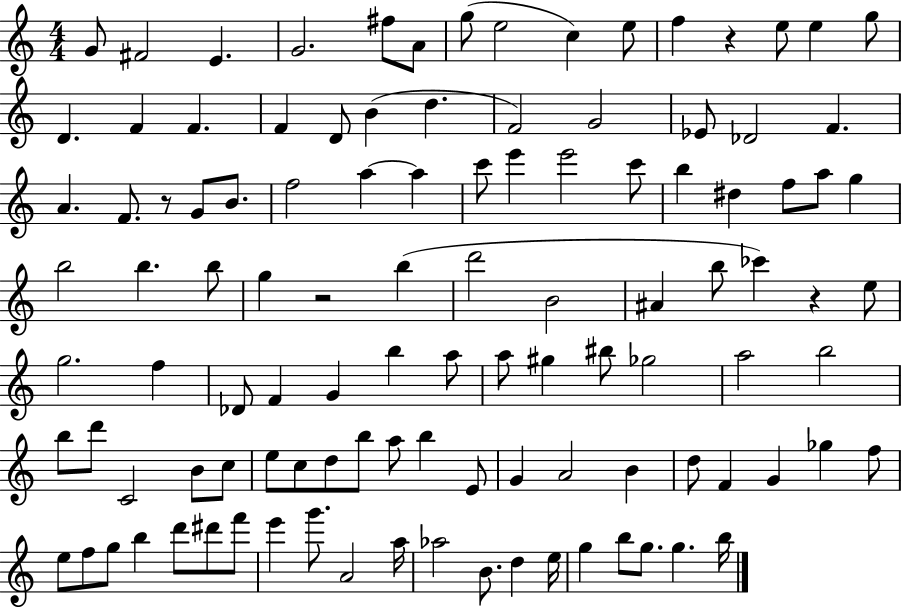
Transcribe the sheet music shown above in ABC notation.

X:1
T:
M:4/4
L:1/8
K:C
G ^F4 E3 | G6 ^f A | (g e4 c2) e | f2 z2 e e2 g |
D3 F2 F3 | F2 D (B2 d3 | F4) G4 | _E _D4 F3 |
A3 F3/2 z G B3/2 | f4 a2- a2 | c' e'2 e'4 c' | b2 ^d2 f a g2 |
b4 b3 b | g2 z4 (b2 | d'4 B4 | ^A2 b _c'2) z2 e |
g6 f2 | _D F2 G2 b2 a | a ^g2 ^b _g4 | a4 b4 |
b d' C4 B c | e c d b a b2 E | G2 A4 B2 | d F2 G2 _g2 f |
e f g b2 d' ^d' f' | e'2 g'3/2 A4 a/2 | _a4 B3/2 d2 e/2 | g2 b g3/2 g3 b/2 |]